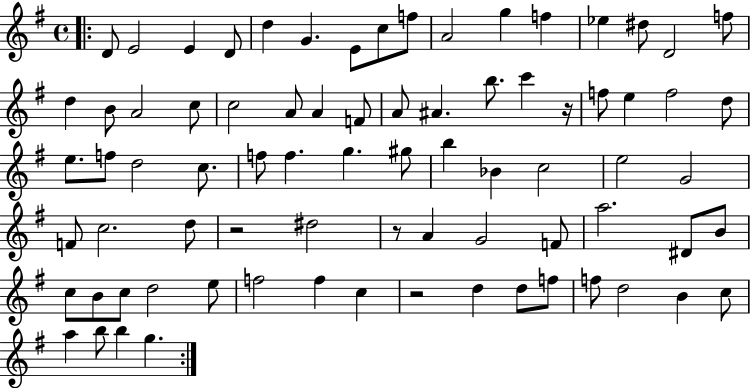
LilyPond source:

{
  \clef treble
  \time 4/4
  \defaultTimeSignature
  \key g \major
  \repeat volta 2 { \bar ".|:" d'8 e'2 e'4 d'8 | d''4 g'4. e'8 c''8 f''8 | a'2 g''4 f''4 | ees''4 dis''8 d'2 f''8 | \break d''4 b'8 a'2 c''8 | c''2 a'8 a'4 f'8 | a'8 ais'4. b''8. c'''4 r16 | f''8 e''4 f''2 d''8 | \break e''8. f''8 d''2 c''8. | f''8 f''4. g''4. gis''8 | b''4 bes'4 c''2 | e''2 g'2 | \break f'8 c''2. d''8 | r2 dis''2 | r8 a'4 g'2 f'8 | a''2. dis'8 b'8 | \break c''8 b'8 c''8 d''2 e''8 | f''2 f''4 c''4 | r2 d''4 d''8 f''8 | f''8 d''2 b'4 c''8 | \break a''4 b''8 b''4 g''4. | }
}